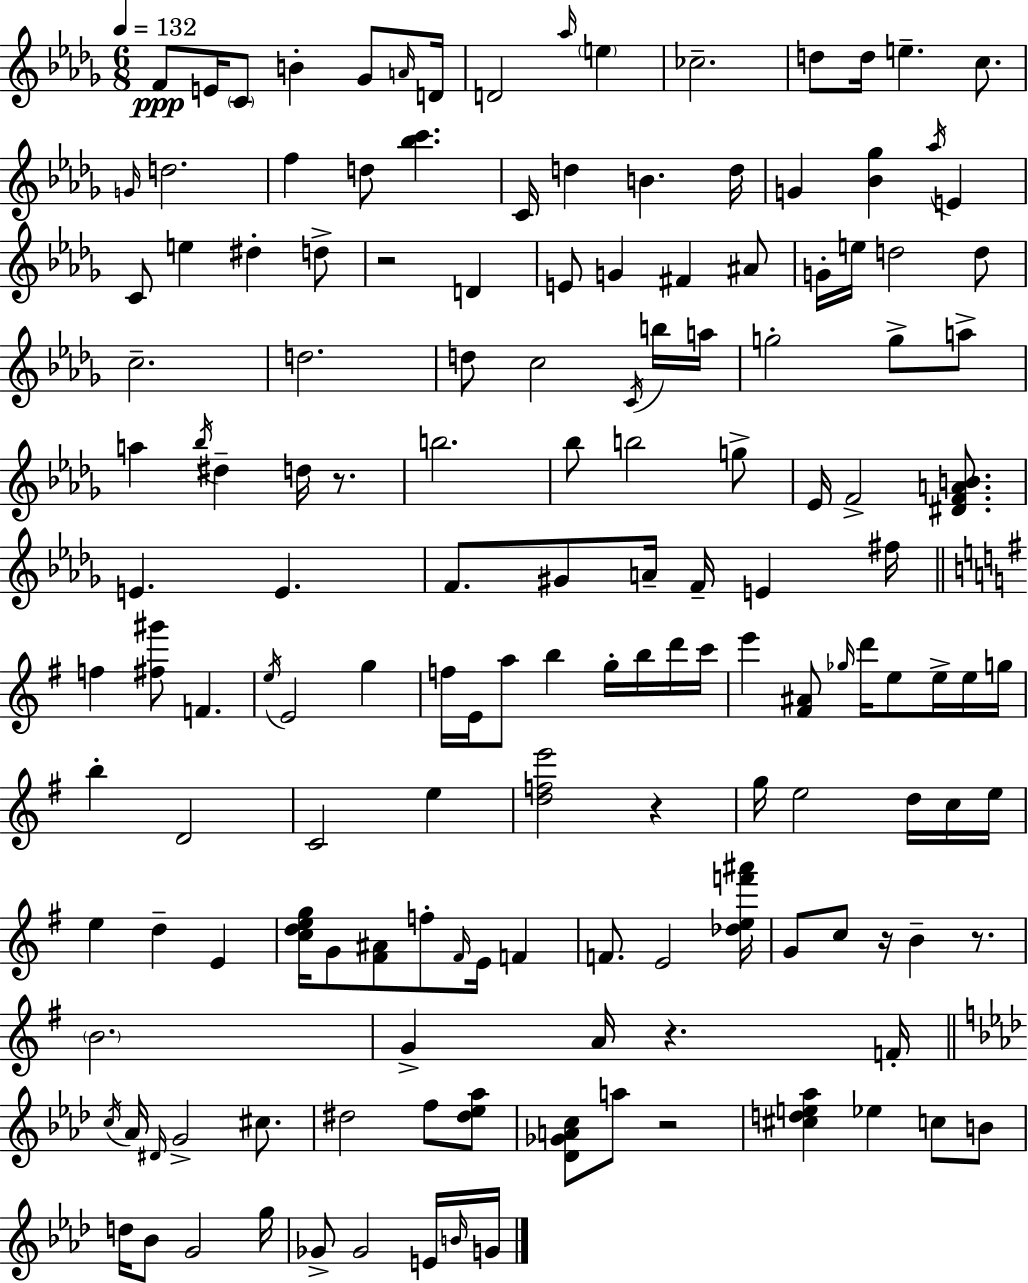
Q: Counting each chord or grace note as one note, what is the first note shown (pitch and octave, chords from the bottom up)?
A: F4